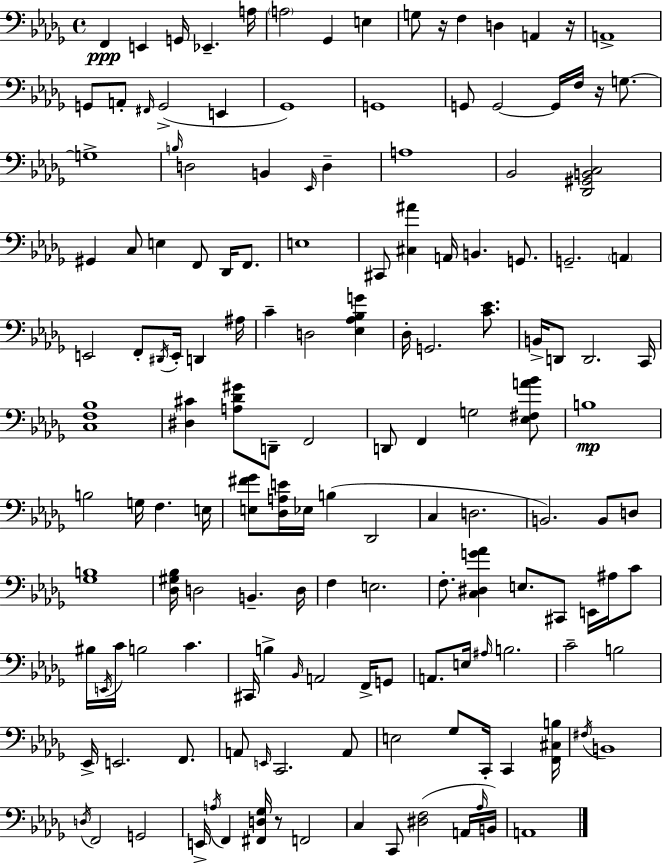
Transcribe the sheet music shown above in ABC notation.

X:1
T:
M:C
L:1/8
K:Bbm clef=bass
!ppp!F,,2 =E,,2 =G,,/2 !tenuto!_E,,3 =A,/2 | =A,4 G,,2 =E,2 | =G, z/2 F,2 =D,2 =A,,2 z/2 | !accent!=A,,8 |
=G,, .=A,, {^F,,/2} (!accent!=G,,4 =E,,2 | G,,8) | =G,,8 | =G,, =G,,4- =G,,/2 F,/2 z/2 =G,3/2- |
!accent!=G,8 | {=B,/2} =D,4 =B,,2 {E,,/2} !tenuto!=D,2 | =A,8 | B,,4 [D,,^G,,=B,,C,]4 |
^G,,2 C, =E,2 F,, D,,/2 F,,3/2 | =E,8 | ^C,, [^C,^A]2 =A,,/2 =B,,3 =G,,3/2 | !tenuto!=G,,6 =A,,2 |
=E,,4 .F,, {/^D,,/2} .=E,,/2 =D,,2 ^A,/2 | !tenuto!C2 =D,4 [E,A,B,=G]2 | .D,/2 =G,,6 [CE]3/2 | !accent!=B,,/2 =D,, =D,,6 C,,/2 |
[C,F,B,]8 | [^D,^C]2 [=A,_D^G] !tenuto!=D,, F,,4 | =D,, F,,2 =G,4 [E,^F,=AB] | !mp!=B,8 |
=B,4 =G,/2 F,3 =E,/2 | [=E,^FG] [D,=A,=E]/2 _E,/2 (=B,2 D,,4 | C,2 =D,6 | =B,,6) =B,, =D, |
[G,=B,]8 | [D,^G,B,]/2 =D,4 !tenuto!=B,,3 =D,/2 | F,2 =E,6 | .F,3/2 [C,^D,=GA]2 =E,3/2 ^C,, =E,,/2 ^A,/2 =C |
^B,/2 {/=E,,/2} C/2 =B,4 C3 | ^C,,/2 !accent!=B,2 {_B,,/2} =A,,4 !accent!F,,/2 =G,, | =A,,3/2 =E,/2 {^A,/2} =B,6 | !tenuto!C4 =B,4 |
!accent!E,,/2 =E,,6 F,,3/2 | =A,, {=E,,/2} C,,6 =A,, | =E,4 G, .C,,/2 C,,2 [F,,^C,=B,]/2 | {/^F,/2} =B,,8 |
{/=D,/2} F,,4 =G,,4 | !accent!=E,,/2 {/=A,/2} F,,2 [^F,,=D,G,]/2 z =F,,4 | C,2 C,, ([^D,F,]4 =A,,/2 {_A,/2} =B,,/2) | =A,,8 |]